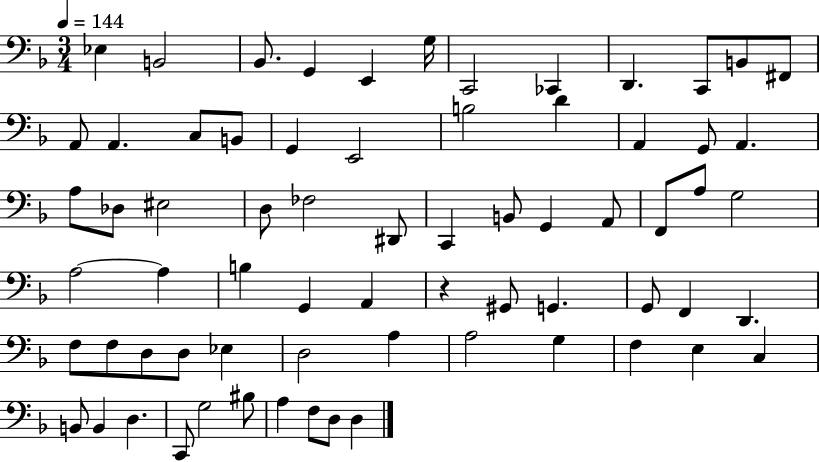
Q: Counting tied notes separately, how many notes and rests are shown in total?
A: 69